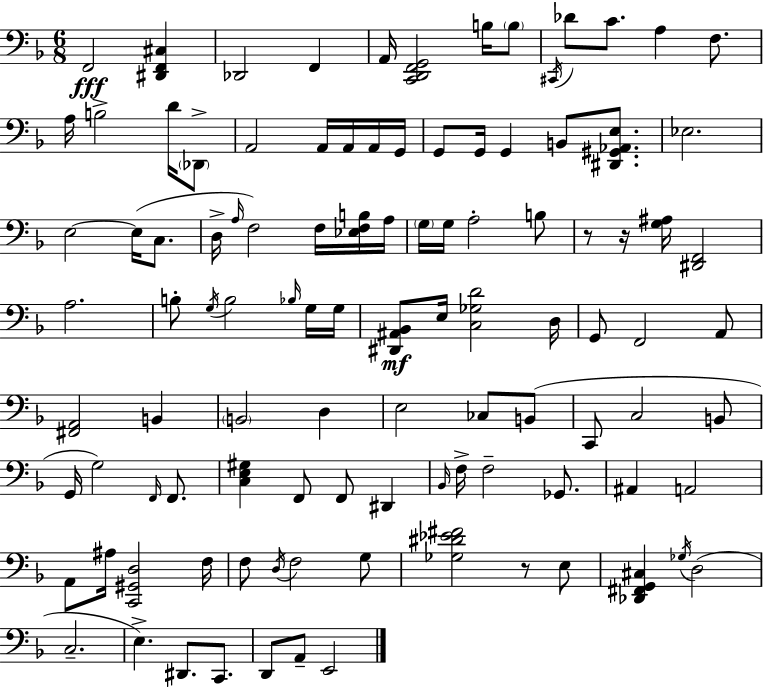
F2/h [D#2,F2,C#3]/q Db2/h F2/q A2/s [C2,D2,F2,G2]/h B3/s B3/e {C#2/s} Db4/e C4/e. A3/q F3/e. A3/s B3/h D4/s Db2/e A2/h A2/s A2/s A2/s G2/s G2/e G2/s G2/q B2/e [D#2,G#2,Ab2,E3]/e. Eb3/h. E3/h E3/s C3/e. D3/s {A3/s} F3/h F3/s [Eb3,F3,B3]/s A3/s G3/s G3/s A3/h B3/e R/e R/s [G3,A#3]/s [D#2,F2]/h A3/h. B3/e {G3/s} B3/h {Bb3/s} G3/s G3/s [D#2,A#2,Bb2]/e E3/s [C3,Gb3,D4]/h D3/s G2/e F2/h A2/e [F#2,A2]/h B2/q B2/h D3/q E3/h Cb3/e B2/e C2/e C3/h B2/e G2/s G3/h {F2/s} F2/e. [C3,E3,G#3]/q F2/e F2/e D#2/q {Bb2/s} F3/s F3/h Gb2/e. A#2/q A2/h A2/e A#3/s [C2,G#2,D3]/h F3/s F3/e {D3/s} F3/h G3/e [Gb3,D#4,Eb4,F#4]/h R/e E3/e [Db2,F#2,G2,C#3]/q {Gb3/s} D3/h C3/h. E3/q. D#2/e. C2/e. D2/e A2/e E2/h